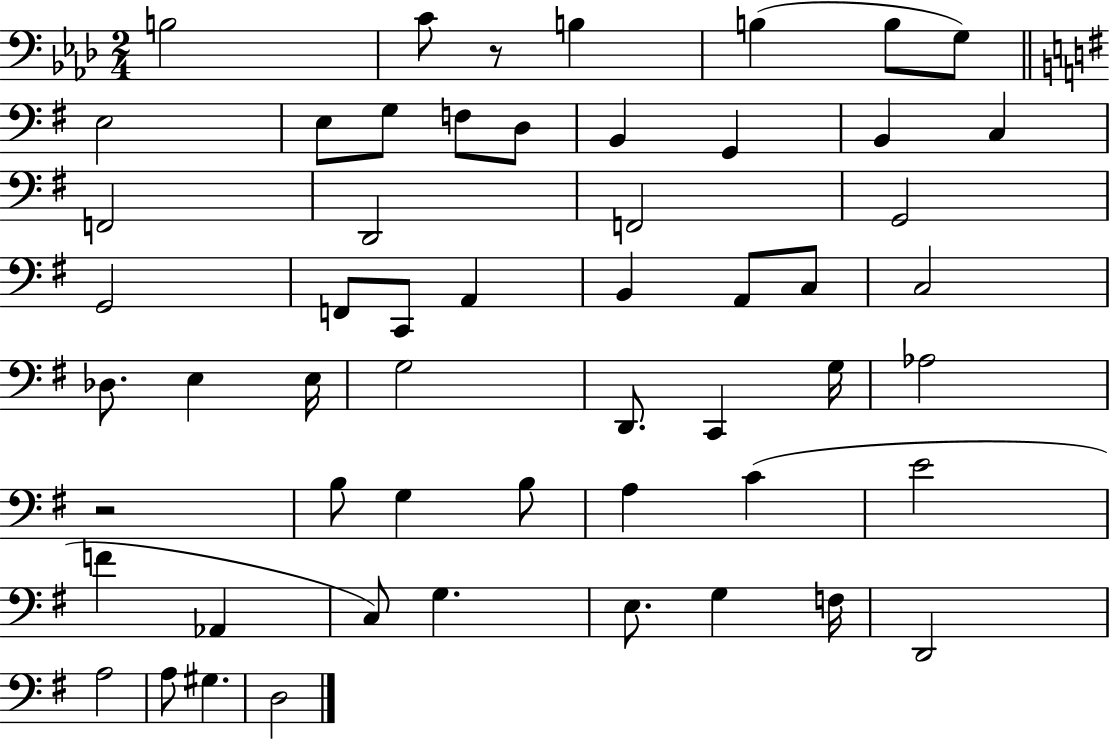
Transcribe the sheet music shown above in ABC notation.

X:1
T:
M:2/4
L:1/8
K:Ab clef=bass
=B,4 | C z =B,2 | (=B,2 =B, G,) ||
K:Em clef=bass
E,4 | E, G, =F, D, | B,,2 G,,2 | B,,2 C,2 |
=F,,4 | D,,4 | =F,,4 | G,,4 |
G,,4 | =F,, C,, A,,2 | B,,2 A,, C, | C,4 |
_D,3/2 E,2 E,/2 | G,4 | D,,3/2 C,,2 G,/2 | _A,4 |
z4 | B, G,2 B, | A,2 (C2 | E4 |
=F2 _A,,2 | C,) G,3 | E,3/2 G,2 =F,/2 | D,,4 |
A,4 | A, ^G,3 | D,4 |]